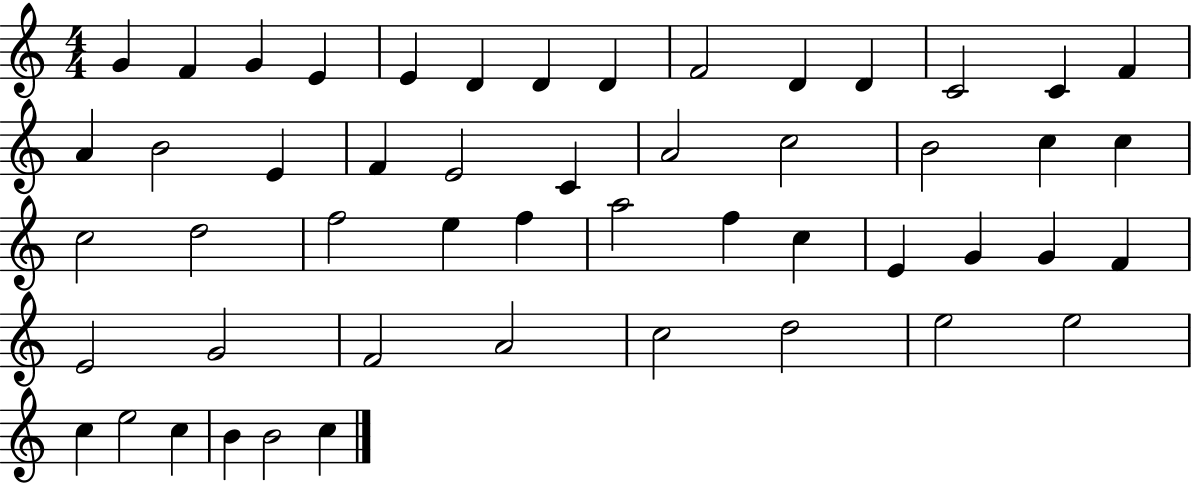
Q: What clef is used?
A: treble